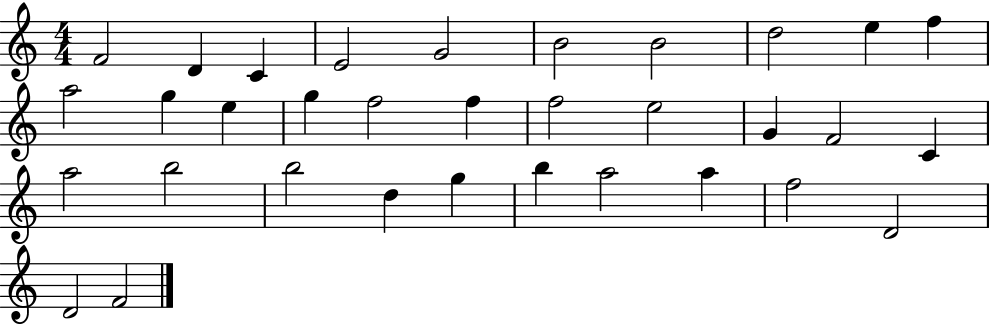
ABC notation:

X:1
T:
M:4/4
L:1/8
K:C
F4 D2 C2 | E4 G4 | B4 B4 | d4 e2 f2 |
a4 g2 e2 | g2 f4 f2 | f4 e4 | G2 F4 C2 |
a4 b4 | b4 d2 g2 | b2 a4 a2 | f4 D4 |
D4 F4 |]